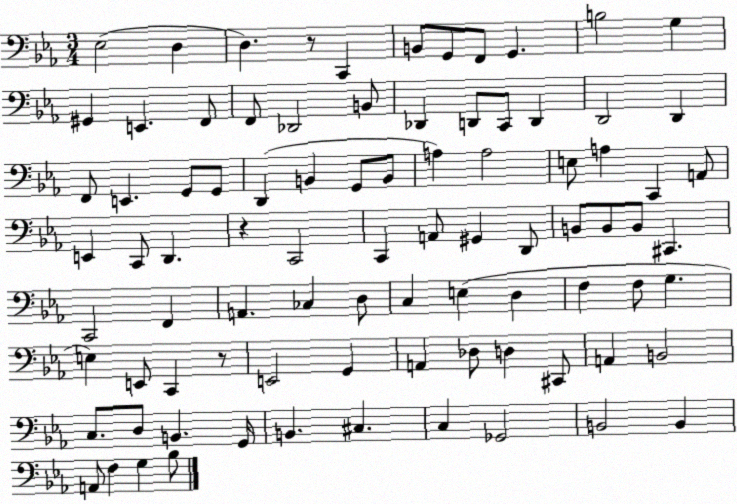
X:1
T:
M:3/4
L:1/8
K:Eb clef=bass
(E,4 D,2 | D,3) z C,,2 | =B,, G,, F,, G,,3 | =B,4 G,2 |
^G,,2 =E,,3 F,, | F,, _D,,4 =B,, | _D,,2 =D,, C,, =D,,2 | D,,4 D,,2 |
F,, =E,,3 G,, G,, | (D,,2 =B,,2 G,, =B,, | =A,2) =A,4 | =E, =A,2 C,,2 =A,, |
=E,,2 C,, D,,3 | z2 C,,4 | C,,2 =A,, ^G,,2 D,, | =B,, =B,, =B,, ^C,,3 |
C,,4 F,,2 | =A,,3 _C,2 D, | C,2 (=E,2 D,2 | F,2 F, G,3 |
=E,2) =E,, C,,2 z | =E,,4 G,,2 | =A,,2 _D, =D,2 ^C,, | =A,,2 =B,,4 |
C,3/2 D, =B,,3 G,,/2 | =B,,3 ^C,3 | C,2 _G,,4 | =B,,4 =B,,2 |
=A,, F,2 G,2 B, |]